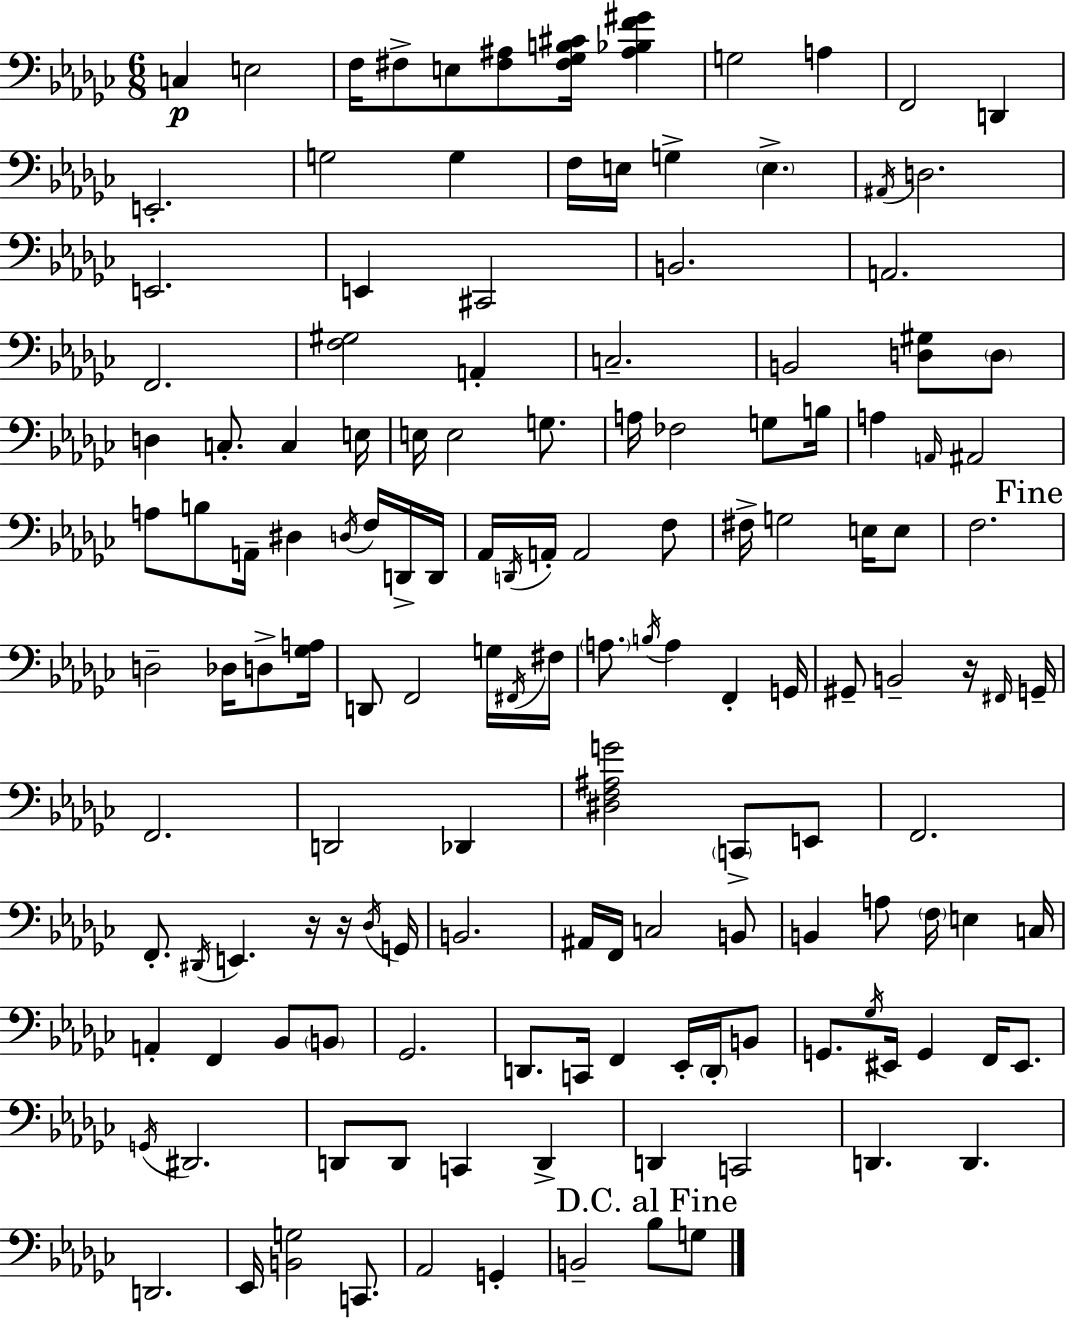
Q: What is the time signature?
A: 6/8